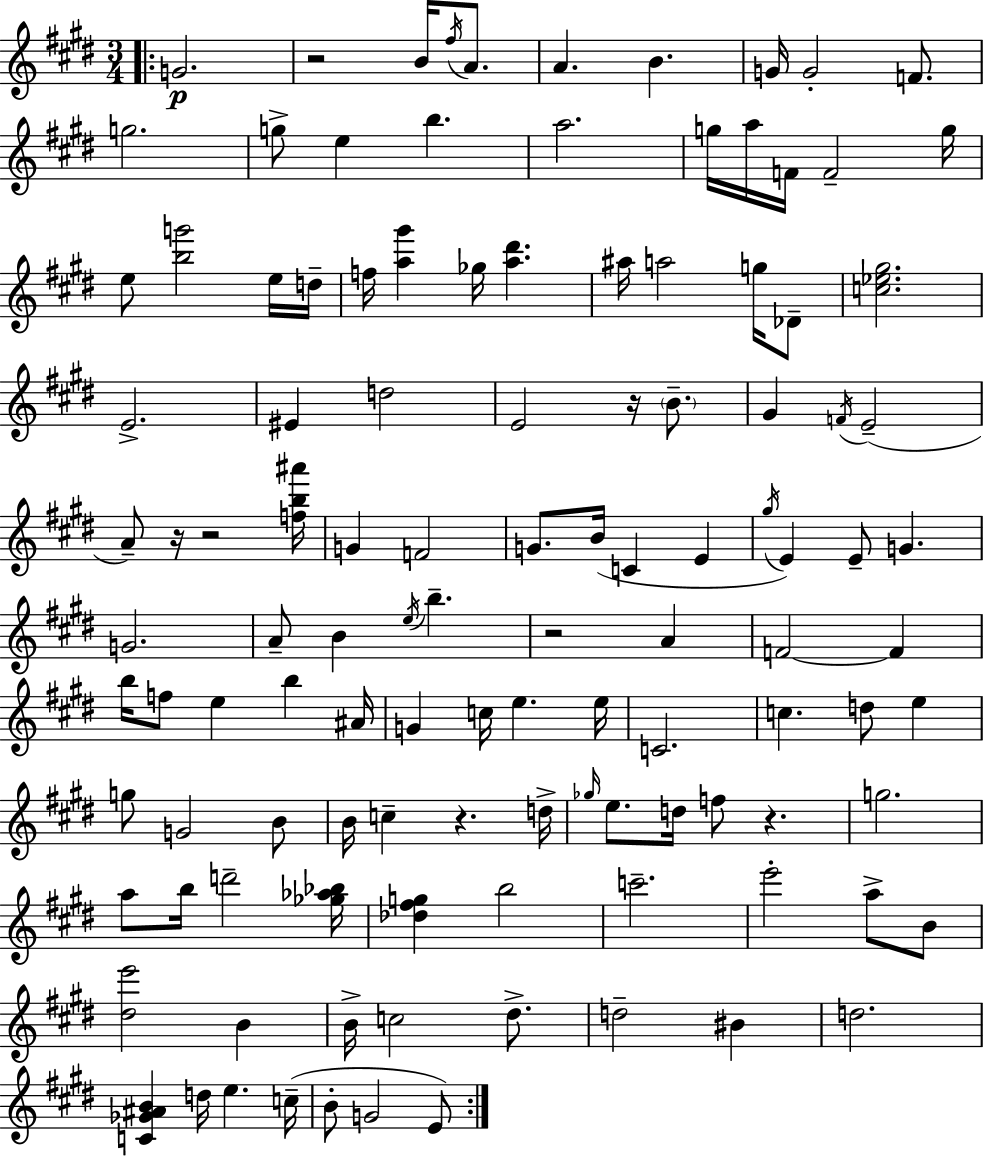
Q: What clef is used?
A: treble